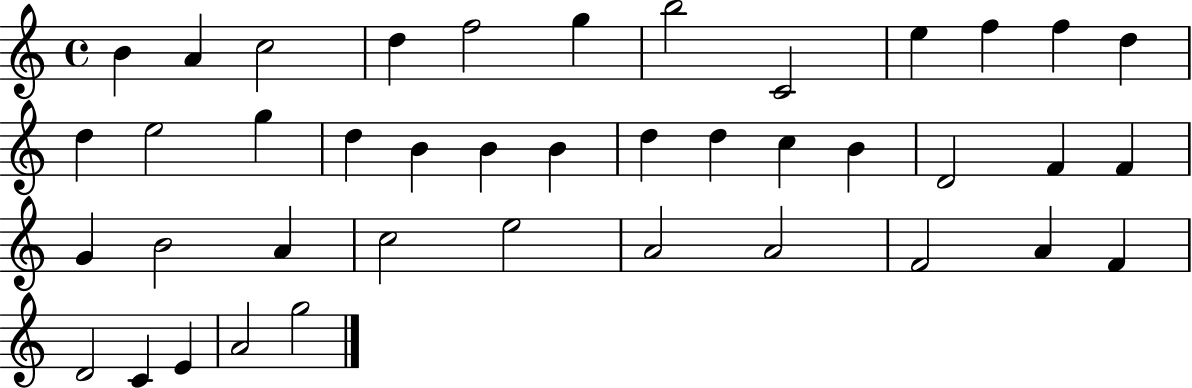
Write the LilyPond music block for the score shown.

{
  \clef treble
  \time 4/4
  \defaultTimeSignature
  \key c \major
  b'4 a'4 c''2 | d''4 f''2 g''4 | b''2 c'2 | e''4 f''4 f''4 d''4 | \break d''4 e''2 g''4 | d''4 b'4 b'4 b'4 | d''4 d''4 c''4 b'4 | d'2 f'4 f'4 | \break g'4 b'2 a'4 | c''2 e''2 | a'2 a'2 | f'2 a'4 f'4 | \break d'2 c'4 e'4 | a'2 g''2 | \bar "|."
}